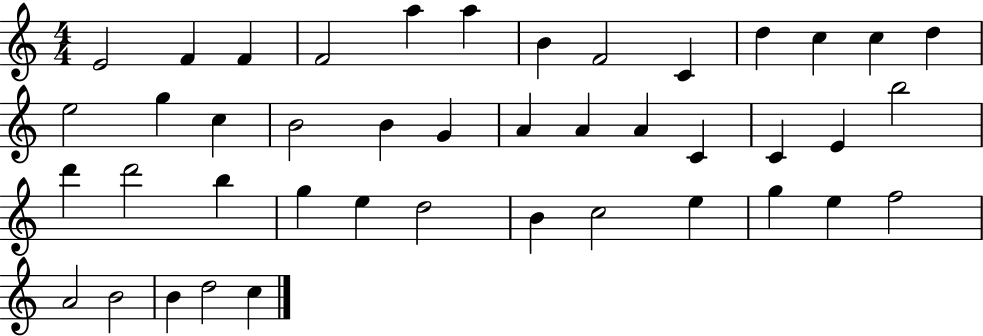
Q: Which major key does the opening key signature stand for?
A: C major